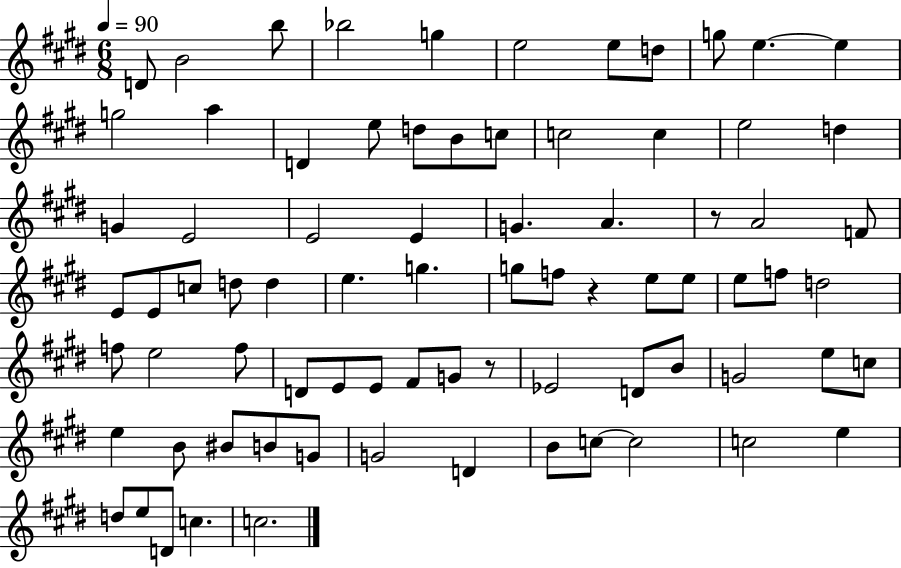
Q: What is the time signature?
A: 6/8